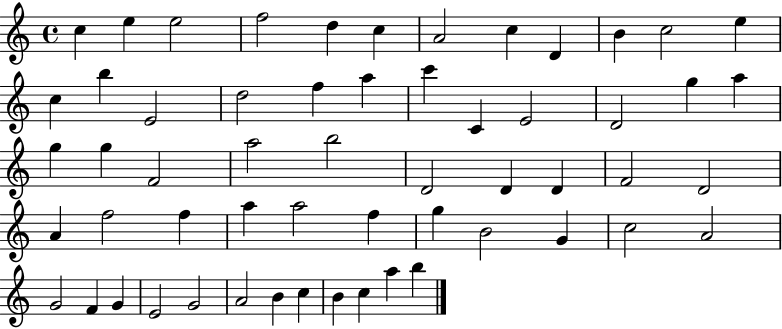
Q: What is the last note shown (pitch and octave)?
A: B5